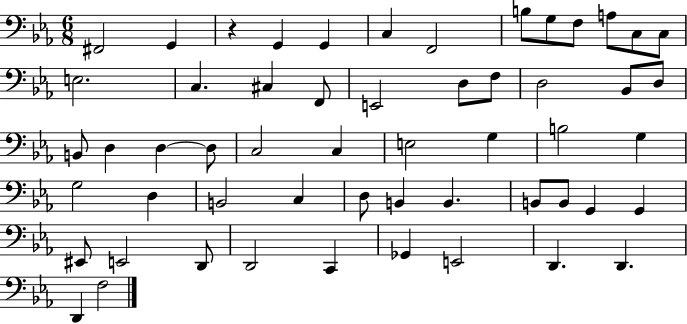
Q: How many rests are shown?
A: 1